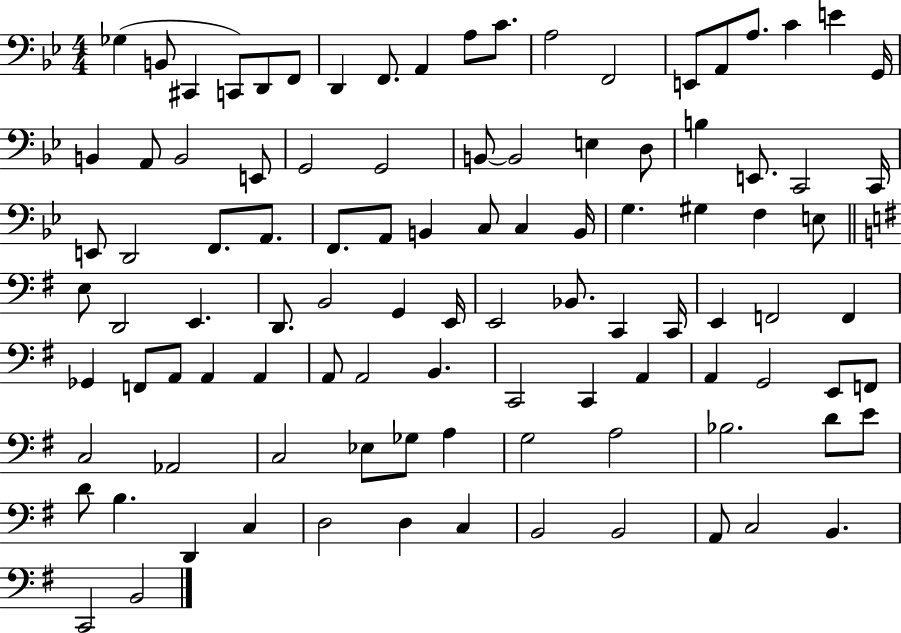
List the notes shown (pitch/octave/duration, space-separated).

Gb3/q B2/e C#2/q C2/e D2/e F2/e D2/q F2/e. A2/q A3/e C4/e. A3/h F2/h E2/e A2/e A3/e. C4/q E4/q G2/s B2/q A2/e B2/h E2/e G2/h G2/h B2/e B2/h E3/q D3/e B3/q E2/e. C2/h C2/s E2/e D2/h F2/e. A2/e. F2/e. A2/e B2/q C3/e C3/q B2/s G3/q. G#3/q F3/q E3/e E3/e D2/h E2/q. D2/e. B2/h G2/q E2/s E2/h Bb2/e. C2/q C2/s E2/q F2/h F2/q Gb2/q F2/e A2/e A2/q A2/q A2/e A2/h B2/q. C2/h C2/q A2/q A2/q G2/h E2/e F2/e C3/h Ab2/h C3/h Eb3/e Gb3/e A3/q G3/h A3/h Bb3/h. D4/e E4/e D4/e B3/q. D2/q C3/q D3/h D3/q C3/q B2/h B2/h A2/e C3/h B2/q. C2/h B2/h